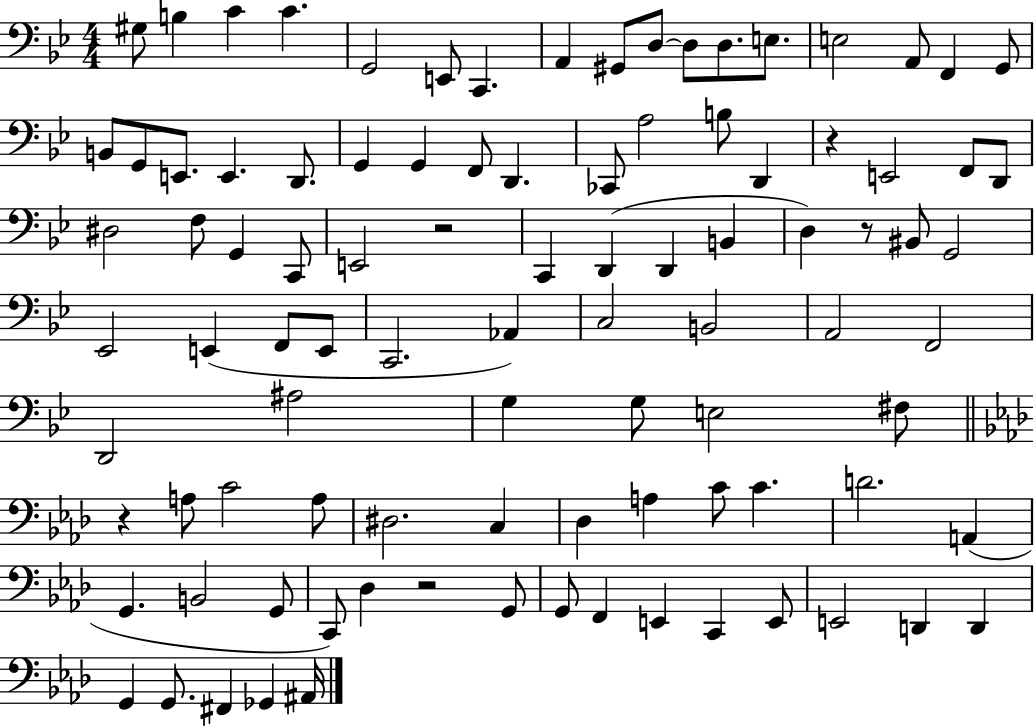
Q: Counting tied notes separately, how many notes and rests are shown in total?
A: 96